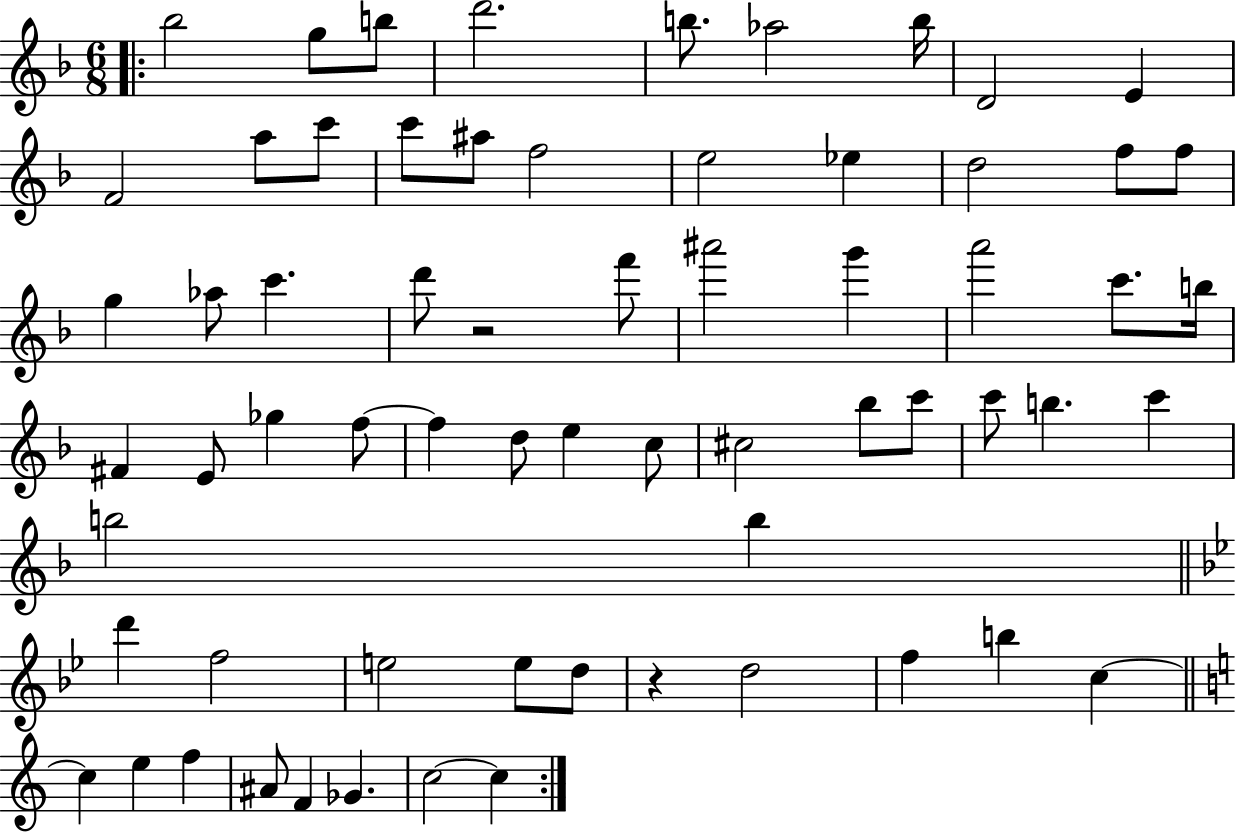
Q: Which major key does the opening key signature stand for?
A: F major